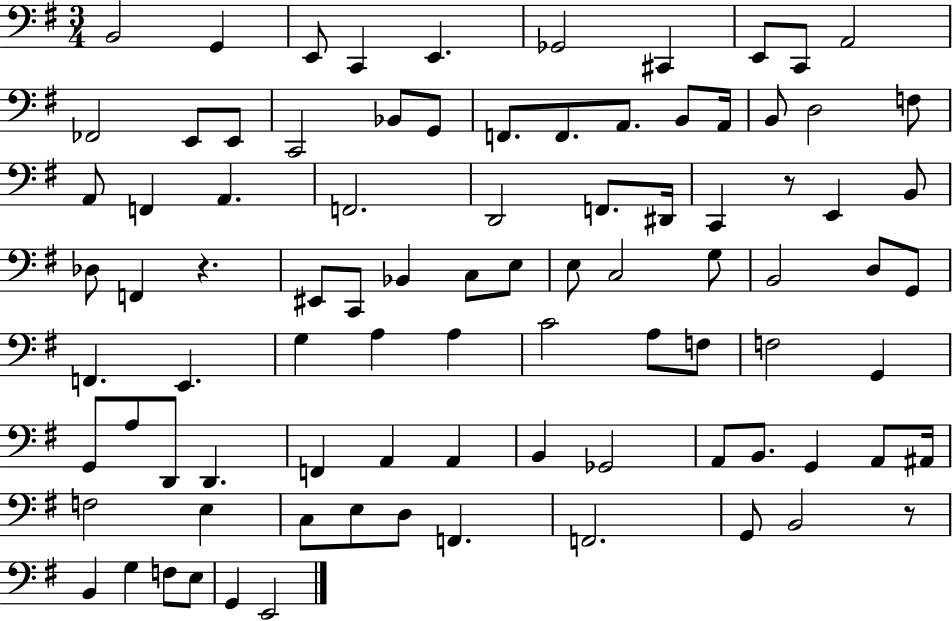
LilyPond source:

{
  \clef bass
  \numericTimeSignature
  \time 3/4
  \key g \major
  b,2 g,4 | e,8 c,4 e,4. | ges,2 cis,4 | e,8 c,8 a,2 | \break fes,2 e,8 e,8 | c,2 bes,8 g,8 | f,8. f,8. a,8. b,8 a,16 | b,8 d2 f8 | \break a,8 f,4 a,4. | f,2. | d,2 f,8. dis,16 | c,4 r8 e,4 b,8 | \break des8 f,4 r4. | eis,8 c,8 bes,4 c8 e8 | e8 c2 g8 | b,2 d8 g,8 | \break f,4. e,4. | g4 a4 a4 | c'2 a8 f8 | f2 g,4 | \break g,8 a8 d,8 d,4. | f,4 a,4 a,4 | b,4 ges,2 | a,8 b,8. g,4 a,8 ais,16 | \break f2 e4 | c8 e8 d8 f,4. | f,2. | g,8 b,2 r8 | \break b,4 g4 f8 e8 | g,4 e,2 | \bar "|."
}